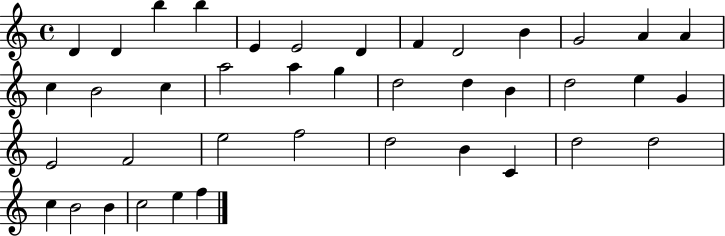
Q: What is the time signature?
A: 4/4